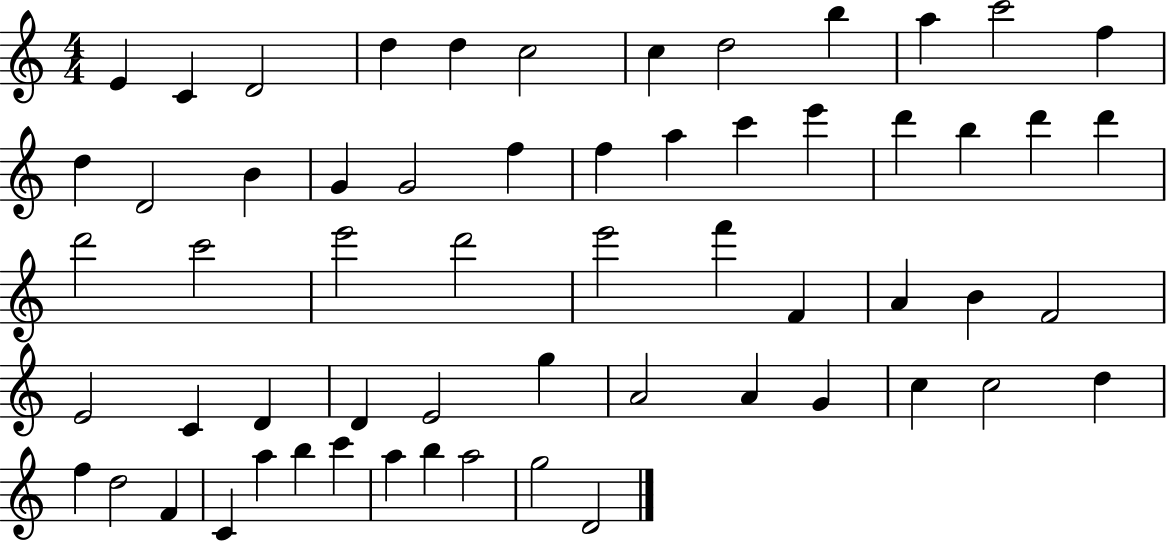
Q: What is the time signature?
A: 4/4